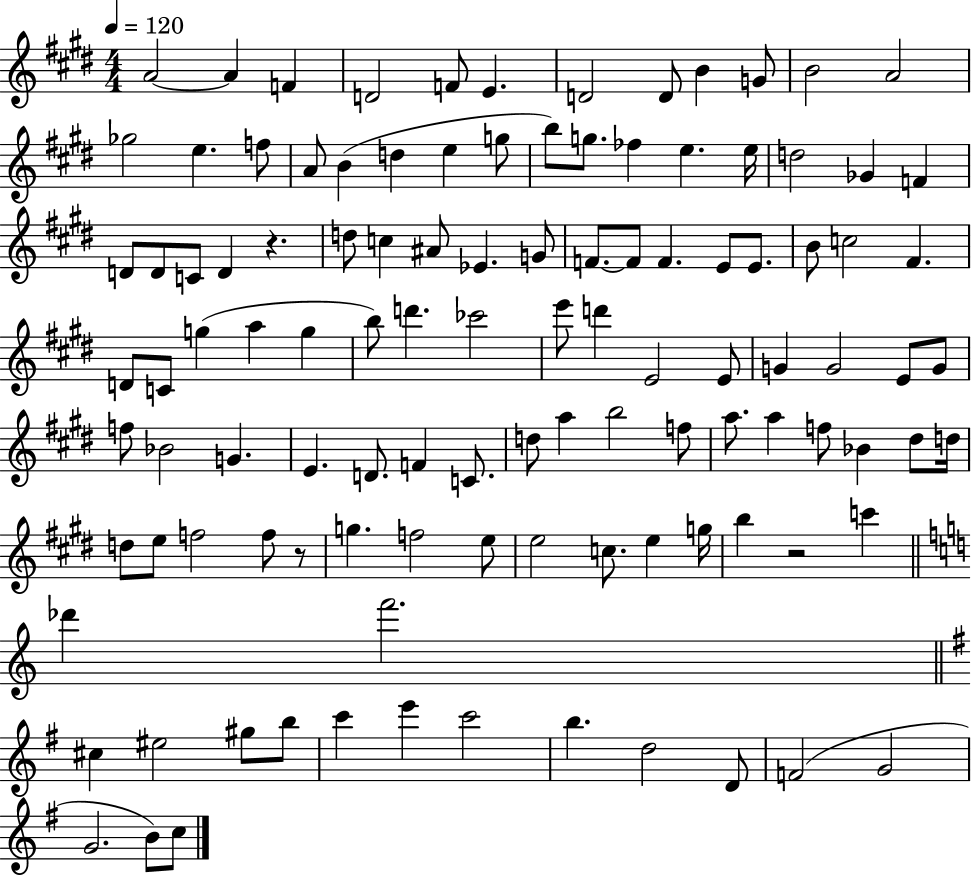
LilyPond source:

{
  \clef treble
  \numericTimeSignature
  \time 4/4
  \key e \major
  \tempo 4 = 120
  a'2~ a'4 f'4 | d'2 f'8 e'4. | d'2 d'8 b'4 g'8 | b'2 a'2 | \break ges''2 e''4. f''8 | a'8 b'4( d''4 e''4 g''8 | b''8) g''8. fes''4 e''4. e''16 | d''2 ges'4 f'4 | \break d'8 d'8 c'8 d'4 r4. | d''8 c''4 ais'8 ees'4. g'8 | f'8.~ f'8 f'4. e'8 e'8. | b'8 c''2 fis'4. | \break d'8 c'8 g''4( a''4 g''4 | b''8) d'''4. ces'''2 | e'''8 d'''4 e'2 e'8 | g'4 g'2 e'8 g'8 | \break f''8 bes'2 g'4. | e'4. d'8. f'4 c'8. | d''8 a''4 b''2 f''8 | a''8. a''4 f''8 bes'4 dis''8 d''16 | \break d''8 e''8 f''2 f''8 r8 | g''4. f''2 e''8 | e''2 c''8. e''4 g''16 | b''4 r2 c'''4 | \break \bar "||" \break \key c \major des'''4 f'''2. | \bar "||" \break \key e \minor cis''4 eis''2 gis''8 b''8 | c'''4 e'''4 c'''2 | b''4. d''2 d'8 | f'2( g'2 | \break g'2. b'8) c''8 | \bar "|."
}